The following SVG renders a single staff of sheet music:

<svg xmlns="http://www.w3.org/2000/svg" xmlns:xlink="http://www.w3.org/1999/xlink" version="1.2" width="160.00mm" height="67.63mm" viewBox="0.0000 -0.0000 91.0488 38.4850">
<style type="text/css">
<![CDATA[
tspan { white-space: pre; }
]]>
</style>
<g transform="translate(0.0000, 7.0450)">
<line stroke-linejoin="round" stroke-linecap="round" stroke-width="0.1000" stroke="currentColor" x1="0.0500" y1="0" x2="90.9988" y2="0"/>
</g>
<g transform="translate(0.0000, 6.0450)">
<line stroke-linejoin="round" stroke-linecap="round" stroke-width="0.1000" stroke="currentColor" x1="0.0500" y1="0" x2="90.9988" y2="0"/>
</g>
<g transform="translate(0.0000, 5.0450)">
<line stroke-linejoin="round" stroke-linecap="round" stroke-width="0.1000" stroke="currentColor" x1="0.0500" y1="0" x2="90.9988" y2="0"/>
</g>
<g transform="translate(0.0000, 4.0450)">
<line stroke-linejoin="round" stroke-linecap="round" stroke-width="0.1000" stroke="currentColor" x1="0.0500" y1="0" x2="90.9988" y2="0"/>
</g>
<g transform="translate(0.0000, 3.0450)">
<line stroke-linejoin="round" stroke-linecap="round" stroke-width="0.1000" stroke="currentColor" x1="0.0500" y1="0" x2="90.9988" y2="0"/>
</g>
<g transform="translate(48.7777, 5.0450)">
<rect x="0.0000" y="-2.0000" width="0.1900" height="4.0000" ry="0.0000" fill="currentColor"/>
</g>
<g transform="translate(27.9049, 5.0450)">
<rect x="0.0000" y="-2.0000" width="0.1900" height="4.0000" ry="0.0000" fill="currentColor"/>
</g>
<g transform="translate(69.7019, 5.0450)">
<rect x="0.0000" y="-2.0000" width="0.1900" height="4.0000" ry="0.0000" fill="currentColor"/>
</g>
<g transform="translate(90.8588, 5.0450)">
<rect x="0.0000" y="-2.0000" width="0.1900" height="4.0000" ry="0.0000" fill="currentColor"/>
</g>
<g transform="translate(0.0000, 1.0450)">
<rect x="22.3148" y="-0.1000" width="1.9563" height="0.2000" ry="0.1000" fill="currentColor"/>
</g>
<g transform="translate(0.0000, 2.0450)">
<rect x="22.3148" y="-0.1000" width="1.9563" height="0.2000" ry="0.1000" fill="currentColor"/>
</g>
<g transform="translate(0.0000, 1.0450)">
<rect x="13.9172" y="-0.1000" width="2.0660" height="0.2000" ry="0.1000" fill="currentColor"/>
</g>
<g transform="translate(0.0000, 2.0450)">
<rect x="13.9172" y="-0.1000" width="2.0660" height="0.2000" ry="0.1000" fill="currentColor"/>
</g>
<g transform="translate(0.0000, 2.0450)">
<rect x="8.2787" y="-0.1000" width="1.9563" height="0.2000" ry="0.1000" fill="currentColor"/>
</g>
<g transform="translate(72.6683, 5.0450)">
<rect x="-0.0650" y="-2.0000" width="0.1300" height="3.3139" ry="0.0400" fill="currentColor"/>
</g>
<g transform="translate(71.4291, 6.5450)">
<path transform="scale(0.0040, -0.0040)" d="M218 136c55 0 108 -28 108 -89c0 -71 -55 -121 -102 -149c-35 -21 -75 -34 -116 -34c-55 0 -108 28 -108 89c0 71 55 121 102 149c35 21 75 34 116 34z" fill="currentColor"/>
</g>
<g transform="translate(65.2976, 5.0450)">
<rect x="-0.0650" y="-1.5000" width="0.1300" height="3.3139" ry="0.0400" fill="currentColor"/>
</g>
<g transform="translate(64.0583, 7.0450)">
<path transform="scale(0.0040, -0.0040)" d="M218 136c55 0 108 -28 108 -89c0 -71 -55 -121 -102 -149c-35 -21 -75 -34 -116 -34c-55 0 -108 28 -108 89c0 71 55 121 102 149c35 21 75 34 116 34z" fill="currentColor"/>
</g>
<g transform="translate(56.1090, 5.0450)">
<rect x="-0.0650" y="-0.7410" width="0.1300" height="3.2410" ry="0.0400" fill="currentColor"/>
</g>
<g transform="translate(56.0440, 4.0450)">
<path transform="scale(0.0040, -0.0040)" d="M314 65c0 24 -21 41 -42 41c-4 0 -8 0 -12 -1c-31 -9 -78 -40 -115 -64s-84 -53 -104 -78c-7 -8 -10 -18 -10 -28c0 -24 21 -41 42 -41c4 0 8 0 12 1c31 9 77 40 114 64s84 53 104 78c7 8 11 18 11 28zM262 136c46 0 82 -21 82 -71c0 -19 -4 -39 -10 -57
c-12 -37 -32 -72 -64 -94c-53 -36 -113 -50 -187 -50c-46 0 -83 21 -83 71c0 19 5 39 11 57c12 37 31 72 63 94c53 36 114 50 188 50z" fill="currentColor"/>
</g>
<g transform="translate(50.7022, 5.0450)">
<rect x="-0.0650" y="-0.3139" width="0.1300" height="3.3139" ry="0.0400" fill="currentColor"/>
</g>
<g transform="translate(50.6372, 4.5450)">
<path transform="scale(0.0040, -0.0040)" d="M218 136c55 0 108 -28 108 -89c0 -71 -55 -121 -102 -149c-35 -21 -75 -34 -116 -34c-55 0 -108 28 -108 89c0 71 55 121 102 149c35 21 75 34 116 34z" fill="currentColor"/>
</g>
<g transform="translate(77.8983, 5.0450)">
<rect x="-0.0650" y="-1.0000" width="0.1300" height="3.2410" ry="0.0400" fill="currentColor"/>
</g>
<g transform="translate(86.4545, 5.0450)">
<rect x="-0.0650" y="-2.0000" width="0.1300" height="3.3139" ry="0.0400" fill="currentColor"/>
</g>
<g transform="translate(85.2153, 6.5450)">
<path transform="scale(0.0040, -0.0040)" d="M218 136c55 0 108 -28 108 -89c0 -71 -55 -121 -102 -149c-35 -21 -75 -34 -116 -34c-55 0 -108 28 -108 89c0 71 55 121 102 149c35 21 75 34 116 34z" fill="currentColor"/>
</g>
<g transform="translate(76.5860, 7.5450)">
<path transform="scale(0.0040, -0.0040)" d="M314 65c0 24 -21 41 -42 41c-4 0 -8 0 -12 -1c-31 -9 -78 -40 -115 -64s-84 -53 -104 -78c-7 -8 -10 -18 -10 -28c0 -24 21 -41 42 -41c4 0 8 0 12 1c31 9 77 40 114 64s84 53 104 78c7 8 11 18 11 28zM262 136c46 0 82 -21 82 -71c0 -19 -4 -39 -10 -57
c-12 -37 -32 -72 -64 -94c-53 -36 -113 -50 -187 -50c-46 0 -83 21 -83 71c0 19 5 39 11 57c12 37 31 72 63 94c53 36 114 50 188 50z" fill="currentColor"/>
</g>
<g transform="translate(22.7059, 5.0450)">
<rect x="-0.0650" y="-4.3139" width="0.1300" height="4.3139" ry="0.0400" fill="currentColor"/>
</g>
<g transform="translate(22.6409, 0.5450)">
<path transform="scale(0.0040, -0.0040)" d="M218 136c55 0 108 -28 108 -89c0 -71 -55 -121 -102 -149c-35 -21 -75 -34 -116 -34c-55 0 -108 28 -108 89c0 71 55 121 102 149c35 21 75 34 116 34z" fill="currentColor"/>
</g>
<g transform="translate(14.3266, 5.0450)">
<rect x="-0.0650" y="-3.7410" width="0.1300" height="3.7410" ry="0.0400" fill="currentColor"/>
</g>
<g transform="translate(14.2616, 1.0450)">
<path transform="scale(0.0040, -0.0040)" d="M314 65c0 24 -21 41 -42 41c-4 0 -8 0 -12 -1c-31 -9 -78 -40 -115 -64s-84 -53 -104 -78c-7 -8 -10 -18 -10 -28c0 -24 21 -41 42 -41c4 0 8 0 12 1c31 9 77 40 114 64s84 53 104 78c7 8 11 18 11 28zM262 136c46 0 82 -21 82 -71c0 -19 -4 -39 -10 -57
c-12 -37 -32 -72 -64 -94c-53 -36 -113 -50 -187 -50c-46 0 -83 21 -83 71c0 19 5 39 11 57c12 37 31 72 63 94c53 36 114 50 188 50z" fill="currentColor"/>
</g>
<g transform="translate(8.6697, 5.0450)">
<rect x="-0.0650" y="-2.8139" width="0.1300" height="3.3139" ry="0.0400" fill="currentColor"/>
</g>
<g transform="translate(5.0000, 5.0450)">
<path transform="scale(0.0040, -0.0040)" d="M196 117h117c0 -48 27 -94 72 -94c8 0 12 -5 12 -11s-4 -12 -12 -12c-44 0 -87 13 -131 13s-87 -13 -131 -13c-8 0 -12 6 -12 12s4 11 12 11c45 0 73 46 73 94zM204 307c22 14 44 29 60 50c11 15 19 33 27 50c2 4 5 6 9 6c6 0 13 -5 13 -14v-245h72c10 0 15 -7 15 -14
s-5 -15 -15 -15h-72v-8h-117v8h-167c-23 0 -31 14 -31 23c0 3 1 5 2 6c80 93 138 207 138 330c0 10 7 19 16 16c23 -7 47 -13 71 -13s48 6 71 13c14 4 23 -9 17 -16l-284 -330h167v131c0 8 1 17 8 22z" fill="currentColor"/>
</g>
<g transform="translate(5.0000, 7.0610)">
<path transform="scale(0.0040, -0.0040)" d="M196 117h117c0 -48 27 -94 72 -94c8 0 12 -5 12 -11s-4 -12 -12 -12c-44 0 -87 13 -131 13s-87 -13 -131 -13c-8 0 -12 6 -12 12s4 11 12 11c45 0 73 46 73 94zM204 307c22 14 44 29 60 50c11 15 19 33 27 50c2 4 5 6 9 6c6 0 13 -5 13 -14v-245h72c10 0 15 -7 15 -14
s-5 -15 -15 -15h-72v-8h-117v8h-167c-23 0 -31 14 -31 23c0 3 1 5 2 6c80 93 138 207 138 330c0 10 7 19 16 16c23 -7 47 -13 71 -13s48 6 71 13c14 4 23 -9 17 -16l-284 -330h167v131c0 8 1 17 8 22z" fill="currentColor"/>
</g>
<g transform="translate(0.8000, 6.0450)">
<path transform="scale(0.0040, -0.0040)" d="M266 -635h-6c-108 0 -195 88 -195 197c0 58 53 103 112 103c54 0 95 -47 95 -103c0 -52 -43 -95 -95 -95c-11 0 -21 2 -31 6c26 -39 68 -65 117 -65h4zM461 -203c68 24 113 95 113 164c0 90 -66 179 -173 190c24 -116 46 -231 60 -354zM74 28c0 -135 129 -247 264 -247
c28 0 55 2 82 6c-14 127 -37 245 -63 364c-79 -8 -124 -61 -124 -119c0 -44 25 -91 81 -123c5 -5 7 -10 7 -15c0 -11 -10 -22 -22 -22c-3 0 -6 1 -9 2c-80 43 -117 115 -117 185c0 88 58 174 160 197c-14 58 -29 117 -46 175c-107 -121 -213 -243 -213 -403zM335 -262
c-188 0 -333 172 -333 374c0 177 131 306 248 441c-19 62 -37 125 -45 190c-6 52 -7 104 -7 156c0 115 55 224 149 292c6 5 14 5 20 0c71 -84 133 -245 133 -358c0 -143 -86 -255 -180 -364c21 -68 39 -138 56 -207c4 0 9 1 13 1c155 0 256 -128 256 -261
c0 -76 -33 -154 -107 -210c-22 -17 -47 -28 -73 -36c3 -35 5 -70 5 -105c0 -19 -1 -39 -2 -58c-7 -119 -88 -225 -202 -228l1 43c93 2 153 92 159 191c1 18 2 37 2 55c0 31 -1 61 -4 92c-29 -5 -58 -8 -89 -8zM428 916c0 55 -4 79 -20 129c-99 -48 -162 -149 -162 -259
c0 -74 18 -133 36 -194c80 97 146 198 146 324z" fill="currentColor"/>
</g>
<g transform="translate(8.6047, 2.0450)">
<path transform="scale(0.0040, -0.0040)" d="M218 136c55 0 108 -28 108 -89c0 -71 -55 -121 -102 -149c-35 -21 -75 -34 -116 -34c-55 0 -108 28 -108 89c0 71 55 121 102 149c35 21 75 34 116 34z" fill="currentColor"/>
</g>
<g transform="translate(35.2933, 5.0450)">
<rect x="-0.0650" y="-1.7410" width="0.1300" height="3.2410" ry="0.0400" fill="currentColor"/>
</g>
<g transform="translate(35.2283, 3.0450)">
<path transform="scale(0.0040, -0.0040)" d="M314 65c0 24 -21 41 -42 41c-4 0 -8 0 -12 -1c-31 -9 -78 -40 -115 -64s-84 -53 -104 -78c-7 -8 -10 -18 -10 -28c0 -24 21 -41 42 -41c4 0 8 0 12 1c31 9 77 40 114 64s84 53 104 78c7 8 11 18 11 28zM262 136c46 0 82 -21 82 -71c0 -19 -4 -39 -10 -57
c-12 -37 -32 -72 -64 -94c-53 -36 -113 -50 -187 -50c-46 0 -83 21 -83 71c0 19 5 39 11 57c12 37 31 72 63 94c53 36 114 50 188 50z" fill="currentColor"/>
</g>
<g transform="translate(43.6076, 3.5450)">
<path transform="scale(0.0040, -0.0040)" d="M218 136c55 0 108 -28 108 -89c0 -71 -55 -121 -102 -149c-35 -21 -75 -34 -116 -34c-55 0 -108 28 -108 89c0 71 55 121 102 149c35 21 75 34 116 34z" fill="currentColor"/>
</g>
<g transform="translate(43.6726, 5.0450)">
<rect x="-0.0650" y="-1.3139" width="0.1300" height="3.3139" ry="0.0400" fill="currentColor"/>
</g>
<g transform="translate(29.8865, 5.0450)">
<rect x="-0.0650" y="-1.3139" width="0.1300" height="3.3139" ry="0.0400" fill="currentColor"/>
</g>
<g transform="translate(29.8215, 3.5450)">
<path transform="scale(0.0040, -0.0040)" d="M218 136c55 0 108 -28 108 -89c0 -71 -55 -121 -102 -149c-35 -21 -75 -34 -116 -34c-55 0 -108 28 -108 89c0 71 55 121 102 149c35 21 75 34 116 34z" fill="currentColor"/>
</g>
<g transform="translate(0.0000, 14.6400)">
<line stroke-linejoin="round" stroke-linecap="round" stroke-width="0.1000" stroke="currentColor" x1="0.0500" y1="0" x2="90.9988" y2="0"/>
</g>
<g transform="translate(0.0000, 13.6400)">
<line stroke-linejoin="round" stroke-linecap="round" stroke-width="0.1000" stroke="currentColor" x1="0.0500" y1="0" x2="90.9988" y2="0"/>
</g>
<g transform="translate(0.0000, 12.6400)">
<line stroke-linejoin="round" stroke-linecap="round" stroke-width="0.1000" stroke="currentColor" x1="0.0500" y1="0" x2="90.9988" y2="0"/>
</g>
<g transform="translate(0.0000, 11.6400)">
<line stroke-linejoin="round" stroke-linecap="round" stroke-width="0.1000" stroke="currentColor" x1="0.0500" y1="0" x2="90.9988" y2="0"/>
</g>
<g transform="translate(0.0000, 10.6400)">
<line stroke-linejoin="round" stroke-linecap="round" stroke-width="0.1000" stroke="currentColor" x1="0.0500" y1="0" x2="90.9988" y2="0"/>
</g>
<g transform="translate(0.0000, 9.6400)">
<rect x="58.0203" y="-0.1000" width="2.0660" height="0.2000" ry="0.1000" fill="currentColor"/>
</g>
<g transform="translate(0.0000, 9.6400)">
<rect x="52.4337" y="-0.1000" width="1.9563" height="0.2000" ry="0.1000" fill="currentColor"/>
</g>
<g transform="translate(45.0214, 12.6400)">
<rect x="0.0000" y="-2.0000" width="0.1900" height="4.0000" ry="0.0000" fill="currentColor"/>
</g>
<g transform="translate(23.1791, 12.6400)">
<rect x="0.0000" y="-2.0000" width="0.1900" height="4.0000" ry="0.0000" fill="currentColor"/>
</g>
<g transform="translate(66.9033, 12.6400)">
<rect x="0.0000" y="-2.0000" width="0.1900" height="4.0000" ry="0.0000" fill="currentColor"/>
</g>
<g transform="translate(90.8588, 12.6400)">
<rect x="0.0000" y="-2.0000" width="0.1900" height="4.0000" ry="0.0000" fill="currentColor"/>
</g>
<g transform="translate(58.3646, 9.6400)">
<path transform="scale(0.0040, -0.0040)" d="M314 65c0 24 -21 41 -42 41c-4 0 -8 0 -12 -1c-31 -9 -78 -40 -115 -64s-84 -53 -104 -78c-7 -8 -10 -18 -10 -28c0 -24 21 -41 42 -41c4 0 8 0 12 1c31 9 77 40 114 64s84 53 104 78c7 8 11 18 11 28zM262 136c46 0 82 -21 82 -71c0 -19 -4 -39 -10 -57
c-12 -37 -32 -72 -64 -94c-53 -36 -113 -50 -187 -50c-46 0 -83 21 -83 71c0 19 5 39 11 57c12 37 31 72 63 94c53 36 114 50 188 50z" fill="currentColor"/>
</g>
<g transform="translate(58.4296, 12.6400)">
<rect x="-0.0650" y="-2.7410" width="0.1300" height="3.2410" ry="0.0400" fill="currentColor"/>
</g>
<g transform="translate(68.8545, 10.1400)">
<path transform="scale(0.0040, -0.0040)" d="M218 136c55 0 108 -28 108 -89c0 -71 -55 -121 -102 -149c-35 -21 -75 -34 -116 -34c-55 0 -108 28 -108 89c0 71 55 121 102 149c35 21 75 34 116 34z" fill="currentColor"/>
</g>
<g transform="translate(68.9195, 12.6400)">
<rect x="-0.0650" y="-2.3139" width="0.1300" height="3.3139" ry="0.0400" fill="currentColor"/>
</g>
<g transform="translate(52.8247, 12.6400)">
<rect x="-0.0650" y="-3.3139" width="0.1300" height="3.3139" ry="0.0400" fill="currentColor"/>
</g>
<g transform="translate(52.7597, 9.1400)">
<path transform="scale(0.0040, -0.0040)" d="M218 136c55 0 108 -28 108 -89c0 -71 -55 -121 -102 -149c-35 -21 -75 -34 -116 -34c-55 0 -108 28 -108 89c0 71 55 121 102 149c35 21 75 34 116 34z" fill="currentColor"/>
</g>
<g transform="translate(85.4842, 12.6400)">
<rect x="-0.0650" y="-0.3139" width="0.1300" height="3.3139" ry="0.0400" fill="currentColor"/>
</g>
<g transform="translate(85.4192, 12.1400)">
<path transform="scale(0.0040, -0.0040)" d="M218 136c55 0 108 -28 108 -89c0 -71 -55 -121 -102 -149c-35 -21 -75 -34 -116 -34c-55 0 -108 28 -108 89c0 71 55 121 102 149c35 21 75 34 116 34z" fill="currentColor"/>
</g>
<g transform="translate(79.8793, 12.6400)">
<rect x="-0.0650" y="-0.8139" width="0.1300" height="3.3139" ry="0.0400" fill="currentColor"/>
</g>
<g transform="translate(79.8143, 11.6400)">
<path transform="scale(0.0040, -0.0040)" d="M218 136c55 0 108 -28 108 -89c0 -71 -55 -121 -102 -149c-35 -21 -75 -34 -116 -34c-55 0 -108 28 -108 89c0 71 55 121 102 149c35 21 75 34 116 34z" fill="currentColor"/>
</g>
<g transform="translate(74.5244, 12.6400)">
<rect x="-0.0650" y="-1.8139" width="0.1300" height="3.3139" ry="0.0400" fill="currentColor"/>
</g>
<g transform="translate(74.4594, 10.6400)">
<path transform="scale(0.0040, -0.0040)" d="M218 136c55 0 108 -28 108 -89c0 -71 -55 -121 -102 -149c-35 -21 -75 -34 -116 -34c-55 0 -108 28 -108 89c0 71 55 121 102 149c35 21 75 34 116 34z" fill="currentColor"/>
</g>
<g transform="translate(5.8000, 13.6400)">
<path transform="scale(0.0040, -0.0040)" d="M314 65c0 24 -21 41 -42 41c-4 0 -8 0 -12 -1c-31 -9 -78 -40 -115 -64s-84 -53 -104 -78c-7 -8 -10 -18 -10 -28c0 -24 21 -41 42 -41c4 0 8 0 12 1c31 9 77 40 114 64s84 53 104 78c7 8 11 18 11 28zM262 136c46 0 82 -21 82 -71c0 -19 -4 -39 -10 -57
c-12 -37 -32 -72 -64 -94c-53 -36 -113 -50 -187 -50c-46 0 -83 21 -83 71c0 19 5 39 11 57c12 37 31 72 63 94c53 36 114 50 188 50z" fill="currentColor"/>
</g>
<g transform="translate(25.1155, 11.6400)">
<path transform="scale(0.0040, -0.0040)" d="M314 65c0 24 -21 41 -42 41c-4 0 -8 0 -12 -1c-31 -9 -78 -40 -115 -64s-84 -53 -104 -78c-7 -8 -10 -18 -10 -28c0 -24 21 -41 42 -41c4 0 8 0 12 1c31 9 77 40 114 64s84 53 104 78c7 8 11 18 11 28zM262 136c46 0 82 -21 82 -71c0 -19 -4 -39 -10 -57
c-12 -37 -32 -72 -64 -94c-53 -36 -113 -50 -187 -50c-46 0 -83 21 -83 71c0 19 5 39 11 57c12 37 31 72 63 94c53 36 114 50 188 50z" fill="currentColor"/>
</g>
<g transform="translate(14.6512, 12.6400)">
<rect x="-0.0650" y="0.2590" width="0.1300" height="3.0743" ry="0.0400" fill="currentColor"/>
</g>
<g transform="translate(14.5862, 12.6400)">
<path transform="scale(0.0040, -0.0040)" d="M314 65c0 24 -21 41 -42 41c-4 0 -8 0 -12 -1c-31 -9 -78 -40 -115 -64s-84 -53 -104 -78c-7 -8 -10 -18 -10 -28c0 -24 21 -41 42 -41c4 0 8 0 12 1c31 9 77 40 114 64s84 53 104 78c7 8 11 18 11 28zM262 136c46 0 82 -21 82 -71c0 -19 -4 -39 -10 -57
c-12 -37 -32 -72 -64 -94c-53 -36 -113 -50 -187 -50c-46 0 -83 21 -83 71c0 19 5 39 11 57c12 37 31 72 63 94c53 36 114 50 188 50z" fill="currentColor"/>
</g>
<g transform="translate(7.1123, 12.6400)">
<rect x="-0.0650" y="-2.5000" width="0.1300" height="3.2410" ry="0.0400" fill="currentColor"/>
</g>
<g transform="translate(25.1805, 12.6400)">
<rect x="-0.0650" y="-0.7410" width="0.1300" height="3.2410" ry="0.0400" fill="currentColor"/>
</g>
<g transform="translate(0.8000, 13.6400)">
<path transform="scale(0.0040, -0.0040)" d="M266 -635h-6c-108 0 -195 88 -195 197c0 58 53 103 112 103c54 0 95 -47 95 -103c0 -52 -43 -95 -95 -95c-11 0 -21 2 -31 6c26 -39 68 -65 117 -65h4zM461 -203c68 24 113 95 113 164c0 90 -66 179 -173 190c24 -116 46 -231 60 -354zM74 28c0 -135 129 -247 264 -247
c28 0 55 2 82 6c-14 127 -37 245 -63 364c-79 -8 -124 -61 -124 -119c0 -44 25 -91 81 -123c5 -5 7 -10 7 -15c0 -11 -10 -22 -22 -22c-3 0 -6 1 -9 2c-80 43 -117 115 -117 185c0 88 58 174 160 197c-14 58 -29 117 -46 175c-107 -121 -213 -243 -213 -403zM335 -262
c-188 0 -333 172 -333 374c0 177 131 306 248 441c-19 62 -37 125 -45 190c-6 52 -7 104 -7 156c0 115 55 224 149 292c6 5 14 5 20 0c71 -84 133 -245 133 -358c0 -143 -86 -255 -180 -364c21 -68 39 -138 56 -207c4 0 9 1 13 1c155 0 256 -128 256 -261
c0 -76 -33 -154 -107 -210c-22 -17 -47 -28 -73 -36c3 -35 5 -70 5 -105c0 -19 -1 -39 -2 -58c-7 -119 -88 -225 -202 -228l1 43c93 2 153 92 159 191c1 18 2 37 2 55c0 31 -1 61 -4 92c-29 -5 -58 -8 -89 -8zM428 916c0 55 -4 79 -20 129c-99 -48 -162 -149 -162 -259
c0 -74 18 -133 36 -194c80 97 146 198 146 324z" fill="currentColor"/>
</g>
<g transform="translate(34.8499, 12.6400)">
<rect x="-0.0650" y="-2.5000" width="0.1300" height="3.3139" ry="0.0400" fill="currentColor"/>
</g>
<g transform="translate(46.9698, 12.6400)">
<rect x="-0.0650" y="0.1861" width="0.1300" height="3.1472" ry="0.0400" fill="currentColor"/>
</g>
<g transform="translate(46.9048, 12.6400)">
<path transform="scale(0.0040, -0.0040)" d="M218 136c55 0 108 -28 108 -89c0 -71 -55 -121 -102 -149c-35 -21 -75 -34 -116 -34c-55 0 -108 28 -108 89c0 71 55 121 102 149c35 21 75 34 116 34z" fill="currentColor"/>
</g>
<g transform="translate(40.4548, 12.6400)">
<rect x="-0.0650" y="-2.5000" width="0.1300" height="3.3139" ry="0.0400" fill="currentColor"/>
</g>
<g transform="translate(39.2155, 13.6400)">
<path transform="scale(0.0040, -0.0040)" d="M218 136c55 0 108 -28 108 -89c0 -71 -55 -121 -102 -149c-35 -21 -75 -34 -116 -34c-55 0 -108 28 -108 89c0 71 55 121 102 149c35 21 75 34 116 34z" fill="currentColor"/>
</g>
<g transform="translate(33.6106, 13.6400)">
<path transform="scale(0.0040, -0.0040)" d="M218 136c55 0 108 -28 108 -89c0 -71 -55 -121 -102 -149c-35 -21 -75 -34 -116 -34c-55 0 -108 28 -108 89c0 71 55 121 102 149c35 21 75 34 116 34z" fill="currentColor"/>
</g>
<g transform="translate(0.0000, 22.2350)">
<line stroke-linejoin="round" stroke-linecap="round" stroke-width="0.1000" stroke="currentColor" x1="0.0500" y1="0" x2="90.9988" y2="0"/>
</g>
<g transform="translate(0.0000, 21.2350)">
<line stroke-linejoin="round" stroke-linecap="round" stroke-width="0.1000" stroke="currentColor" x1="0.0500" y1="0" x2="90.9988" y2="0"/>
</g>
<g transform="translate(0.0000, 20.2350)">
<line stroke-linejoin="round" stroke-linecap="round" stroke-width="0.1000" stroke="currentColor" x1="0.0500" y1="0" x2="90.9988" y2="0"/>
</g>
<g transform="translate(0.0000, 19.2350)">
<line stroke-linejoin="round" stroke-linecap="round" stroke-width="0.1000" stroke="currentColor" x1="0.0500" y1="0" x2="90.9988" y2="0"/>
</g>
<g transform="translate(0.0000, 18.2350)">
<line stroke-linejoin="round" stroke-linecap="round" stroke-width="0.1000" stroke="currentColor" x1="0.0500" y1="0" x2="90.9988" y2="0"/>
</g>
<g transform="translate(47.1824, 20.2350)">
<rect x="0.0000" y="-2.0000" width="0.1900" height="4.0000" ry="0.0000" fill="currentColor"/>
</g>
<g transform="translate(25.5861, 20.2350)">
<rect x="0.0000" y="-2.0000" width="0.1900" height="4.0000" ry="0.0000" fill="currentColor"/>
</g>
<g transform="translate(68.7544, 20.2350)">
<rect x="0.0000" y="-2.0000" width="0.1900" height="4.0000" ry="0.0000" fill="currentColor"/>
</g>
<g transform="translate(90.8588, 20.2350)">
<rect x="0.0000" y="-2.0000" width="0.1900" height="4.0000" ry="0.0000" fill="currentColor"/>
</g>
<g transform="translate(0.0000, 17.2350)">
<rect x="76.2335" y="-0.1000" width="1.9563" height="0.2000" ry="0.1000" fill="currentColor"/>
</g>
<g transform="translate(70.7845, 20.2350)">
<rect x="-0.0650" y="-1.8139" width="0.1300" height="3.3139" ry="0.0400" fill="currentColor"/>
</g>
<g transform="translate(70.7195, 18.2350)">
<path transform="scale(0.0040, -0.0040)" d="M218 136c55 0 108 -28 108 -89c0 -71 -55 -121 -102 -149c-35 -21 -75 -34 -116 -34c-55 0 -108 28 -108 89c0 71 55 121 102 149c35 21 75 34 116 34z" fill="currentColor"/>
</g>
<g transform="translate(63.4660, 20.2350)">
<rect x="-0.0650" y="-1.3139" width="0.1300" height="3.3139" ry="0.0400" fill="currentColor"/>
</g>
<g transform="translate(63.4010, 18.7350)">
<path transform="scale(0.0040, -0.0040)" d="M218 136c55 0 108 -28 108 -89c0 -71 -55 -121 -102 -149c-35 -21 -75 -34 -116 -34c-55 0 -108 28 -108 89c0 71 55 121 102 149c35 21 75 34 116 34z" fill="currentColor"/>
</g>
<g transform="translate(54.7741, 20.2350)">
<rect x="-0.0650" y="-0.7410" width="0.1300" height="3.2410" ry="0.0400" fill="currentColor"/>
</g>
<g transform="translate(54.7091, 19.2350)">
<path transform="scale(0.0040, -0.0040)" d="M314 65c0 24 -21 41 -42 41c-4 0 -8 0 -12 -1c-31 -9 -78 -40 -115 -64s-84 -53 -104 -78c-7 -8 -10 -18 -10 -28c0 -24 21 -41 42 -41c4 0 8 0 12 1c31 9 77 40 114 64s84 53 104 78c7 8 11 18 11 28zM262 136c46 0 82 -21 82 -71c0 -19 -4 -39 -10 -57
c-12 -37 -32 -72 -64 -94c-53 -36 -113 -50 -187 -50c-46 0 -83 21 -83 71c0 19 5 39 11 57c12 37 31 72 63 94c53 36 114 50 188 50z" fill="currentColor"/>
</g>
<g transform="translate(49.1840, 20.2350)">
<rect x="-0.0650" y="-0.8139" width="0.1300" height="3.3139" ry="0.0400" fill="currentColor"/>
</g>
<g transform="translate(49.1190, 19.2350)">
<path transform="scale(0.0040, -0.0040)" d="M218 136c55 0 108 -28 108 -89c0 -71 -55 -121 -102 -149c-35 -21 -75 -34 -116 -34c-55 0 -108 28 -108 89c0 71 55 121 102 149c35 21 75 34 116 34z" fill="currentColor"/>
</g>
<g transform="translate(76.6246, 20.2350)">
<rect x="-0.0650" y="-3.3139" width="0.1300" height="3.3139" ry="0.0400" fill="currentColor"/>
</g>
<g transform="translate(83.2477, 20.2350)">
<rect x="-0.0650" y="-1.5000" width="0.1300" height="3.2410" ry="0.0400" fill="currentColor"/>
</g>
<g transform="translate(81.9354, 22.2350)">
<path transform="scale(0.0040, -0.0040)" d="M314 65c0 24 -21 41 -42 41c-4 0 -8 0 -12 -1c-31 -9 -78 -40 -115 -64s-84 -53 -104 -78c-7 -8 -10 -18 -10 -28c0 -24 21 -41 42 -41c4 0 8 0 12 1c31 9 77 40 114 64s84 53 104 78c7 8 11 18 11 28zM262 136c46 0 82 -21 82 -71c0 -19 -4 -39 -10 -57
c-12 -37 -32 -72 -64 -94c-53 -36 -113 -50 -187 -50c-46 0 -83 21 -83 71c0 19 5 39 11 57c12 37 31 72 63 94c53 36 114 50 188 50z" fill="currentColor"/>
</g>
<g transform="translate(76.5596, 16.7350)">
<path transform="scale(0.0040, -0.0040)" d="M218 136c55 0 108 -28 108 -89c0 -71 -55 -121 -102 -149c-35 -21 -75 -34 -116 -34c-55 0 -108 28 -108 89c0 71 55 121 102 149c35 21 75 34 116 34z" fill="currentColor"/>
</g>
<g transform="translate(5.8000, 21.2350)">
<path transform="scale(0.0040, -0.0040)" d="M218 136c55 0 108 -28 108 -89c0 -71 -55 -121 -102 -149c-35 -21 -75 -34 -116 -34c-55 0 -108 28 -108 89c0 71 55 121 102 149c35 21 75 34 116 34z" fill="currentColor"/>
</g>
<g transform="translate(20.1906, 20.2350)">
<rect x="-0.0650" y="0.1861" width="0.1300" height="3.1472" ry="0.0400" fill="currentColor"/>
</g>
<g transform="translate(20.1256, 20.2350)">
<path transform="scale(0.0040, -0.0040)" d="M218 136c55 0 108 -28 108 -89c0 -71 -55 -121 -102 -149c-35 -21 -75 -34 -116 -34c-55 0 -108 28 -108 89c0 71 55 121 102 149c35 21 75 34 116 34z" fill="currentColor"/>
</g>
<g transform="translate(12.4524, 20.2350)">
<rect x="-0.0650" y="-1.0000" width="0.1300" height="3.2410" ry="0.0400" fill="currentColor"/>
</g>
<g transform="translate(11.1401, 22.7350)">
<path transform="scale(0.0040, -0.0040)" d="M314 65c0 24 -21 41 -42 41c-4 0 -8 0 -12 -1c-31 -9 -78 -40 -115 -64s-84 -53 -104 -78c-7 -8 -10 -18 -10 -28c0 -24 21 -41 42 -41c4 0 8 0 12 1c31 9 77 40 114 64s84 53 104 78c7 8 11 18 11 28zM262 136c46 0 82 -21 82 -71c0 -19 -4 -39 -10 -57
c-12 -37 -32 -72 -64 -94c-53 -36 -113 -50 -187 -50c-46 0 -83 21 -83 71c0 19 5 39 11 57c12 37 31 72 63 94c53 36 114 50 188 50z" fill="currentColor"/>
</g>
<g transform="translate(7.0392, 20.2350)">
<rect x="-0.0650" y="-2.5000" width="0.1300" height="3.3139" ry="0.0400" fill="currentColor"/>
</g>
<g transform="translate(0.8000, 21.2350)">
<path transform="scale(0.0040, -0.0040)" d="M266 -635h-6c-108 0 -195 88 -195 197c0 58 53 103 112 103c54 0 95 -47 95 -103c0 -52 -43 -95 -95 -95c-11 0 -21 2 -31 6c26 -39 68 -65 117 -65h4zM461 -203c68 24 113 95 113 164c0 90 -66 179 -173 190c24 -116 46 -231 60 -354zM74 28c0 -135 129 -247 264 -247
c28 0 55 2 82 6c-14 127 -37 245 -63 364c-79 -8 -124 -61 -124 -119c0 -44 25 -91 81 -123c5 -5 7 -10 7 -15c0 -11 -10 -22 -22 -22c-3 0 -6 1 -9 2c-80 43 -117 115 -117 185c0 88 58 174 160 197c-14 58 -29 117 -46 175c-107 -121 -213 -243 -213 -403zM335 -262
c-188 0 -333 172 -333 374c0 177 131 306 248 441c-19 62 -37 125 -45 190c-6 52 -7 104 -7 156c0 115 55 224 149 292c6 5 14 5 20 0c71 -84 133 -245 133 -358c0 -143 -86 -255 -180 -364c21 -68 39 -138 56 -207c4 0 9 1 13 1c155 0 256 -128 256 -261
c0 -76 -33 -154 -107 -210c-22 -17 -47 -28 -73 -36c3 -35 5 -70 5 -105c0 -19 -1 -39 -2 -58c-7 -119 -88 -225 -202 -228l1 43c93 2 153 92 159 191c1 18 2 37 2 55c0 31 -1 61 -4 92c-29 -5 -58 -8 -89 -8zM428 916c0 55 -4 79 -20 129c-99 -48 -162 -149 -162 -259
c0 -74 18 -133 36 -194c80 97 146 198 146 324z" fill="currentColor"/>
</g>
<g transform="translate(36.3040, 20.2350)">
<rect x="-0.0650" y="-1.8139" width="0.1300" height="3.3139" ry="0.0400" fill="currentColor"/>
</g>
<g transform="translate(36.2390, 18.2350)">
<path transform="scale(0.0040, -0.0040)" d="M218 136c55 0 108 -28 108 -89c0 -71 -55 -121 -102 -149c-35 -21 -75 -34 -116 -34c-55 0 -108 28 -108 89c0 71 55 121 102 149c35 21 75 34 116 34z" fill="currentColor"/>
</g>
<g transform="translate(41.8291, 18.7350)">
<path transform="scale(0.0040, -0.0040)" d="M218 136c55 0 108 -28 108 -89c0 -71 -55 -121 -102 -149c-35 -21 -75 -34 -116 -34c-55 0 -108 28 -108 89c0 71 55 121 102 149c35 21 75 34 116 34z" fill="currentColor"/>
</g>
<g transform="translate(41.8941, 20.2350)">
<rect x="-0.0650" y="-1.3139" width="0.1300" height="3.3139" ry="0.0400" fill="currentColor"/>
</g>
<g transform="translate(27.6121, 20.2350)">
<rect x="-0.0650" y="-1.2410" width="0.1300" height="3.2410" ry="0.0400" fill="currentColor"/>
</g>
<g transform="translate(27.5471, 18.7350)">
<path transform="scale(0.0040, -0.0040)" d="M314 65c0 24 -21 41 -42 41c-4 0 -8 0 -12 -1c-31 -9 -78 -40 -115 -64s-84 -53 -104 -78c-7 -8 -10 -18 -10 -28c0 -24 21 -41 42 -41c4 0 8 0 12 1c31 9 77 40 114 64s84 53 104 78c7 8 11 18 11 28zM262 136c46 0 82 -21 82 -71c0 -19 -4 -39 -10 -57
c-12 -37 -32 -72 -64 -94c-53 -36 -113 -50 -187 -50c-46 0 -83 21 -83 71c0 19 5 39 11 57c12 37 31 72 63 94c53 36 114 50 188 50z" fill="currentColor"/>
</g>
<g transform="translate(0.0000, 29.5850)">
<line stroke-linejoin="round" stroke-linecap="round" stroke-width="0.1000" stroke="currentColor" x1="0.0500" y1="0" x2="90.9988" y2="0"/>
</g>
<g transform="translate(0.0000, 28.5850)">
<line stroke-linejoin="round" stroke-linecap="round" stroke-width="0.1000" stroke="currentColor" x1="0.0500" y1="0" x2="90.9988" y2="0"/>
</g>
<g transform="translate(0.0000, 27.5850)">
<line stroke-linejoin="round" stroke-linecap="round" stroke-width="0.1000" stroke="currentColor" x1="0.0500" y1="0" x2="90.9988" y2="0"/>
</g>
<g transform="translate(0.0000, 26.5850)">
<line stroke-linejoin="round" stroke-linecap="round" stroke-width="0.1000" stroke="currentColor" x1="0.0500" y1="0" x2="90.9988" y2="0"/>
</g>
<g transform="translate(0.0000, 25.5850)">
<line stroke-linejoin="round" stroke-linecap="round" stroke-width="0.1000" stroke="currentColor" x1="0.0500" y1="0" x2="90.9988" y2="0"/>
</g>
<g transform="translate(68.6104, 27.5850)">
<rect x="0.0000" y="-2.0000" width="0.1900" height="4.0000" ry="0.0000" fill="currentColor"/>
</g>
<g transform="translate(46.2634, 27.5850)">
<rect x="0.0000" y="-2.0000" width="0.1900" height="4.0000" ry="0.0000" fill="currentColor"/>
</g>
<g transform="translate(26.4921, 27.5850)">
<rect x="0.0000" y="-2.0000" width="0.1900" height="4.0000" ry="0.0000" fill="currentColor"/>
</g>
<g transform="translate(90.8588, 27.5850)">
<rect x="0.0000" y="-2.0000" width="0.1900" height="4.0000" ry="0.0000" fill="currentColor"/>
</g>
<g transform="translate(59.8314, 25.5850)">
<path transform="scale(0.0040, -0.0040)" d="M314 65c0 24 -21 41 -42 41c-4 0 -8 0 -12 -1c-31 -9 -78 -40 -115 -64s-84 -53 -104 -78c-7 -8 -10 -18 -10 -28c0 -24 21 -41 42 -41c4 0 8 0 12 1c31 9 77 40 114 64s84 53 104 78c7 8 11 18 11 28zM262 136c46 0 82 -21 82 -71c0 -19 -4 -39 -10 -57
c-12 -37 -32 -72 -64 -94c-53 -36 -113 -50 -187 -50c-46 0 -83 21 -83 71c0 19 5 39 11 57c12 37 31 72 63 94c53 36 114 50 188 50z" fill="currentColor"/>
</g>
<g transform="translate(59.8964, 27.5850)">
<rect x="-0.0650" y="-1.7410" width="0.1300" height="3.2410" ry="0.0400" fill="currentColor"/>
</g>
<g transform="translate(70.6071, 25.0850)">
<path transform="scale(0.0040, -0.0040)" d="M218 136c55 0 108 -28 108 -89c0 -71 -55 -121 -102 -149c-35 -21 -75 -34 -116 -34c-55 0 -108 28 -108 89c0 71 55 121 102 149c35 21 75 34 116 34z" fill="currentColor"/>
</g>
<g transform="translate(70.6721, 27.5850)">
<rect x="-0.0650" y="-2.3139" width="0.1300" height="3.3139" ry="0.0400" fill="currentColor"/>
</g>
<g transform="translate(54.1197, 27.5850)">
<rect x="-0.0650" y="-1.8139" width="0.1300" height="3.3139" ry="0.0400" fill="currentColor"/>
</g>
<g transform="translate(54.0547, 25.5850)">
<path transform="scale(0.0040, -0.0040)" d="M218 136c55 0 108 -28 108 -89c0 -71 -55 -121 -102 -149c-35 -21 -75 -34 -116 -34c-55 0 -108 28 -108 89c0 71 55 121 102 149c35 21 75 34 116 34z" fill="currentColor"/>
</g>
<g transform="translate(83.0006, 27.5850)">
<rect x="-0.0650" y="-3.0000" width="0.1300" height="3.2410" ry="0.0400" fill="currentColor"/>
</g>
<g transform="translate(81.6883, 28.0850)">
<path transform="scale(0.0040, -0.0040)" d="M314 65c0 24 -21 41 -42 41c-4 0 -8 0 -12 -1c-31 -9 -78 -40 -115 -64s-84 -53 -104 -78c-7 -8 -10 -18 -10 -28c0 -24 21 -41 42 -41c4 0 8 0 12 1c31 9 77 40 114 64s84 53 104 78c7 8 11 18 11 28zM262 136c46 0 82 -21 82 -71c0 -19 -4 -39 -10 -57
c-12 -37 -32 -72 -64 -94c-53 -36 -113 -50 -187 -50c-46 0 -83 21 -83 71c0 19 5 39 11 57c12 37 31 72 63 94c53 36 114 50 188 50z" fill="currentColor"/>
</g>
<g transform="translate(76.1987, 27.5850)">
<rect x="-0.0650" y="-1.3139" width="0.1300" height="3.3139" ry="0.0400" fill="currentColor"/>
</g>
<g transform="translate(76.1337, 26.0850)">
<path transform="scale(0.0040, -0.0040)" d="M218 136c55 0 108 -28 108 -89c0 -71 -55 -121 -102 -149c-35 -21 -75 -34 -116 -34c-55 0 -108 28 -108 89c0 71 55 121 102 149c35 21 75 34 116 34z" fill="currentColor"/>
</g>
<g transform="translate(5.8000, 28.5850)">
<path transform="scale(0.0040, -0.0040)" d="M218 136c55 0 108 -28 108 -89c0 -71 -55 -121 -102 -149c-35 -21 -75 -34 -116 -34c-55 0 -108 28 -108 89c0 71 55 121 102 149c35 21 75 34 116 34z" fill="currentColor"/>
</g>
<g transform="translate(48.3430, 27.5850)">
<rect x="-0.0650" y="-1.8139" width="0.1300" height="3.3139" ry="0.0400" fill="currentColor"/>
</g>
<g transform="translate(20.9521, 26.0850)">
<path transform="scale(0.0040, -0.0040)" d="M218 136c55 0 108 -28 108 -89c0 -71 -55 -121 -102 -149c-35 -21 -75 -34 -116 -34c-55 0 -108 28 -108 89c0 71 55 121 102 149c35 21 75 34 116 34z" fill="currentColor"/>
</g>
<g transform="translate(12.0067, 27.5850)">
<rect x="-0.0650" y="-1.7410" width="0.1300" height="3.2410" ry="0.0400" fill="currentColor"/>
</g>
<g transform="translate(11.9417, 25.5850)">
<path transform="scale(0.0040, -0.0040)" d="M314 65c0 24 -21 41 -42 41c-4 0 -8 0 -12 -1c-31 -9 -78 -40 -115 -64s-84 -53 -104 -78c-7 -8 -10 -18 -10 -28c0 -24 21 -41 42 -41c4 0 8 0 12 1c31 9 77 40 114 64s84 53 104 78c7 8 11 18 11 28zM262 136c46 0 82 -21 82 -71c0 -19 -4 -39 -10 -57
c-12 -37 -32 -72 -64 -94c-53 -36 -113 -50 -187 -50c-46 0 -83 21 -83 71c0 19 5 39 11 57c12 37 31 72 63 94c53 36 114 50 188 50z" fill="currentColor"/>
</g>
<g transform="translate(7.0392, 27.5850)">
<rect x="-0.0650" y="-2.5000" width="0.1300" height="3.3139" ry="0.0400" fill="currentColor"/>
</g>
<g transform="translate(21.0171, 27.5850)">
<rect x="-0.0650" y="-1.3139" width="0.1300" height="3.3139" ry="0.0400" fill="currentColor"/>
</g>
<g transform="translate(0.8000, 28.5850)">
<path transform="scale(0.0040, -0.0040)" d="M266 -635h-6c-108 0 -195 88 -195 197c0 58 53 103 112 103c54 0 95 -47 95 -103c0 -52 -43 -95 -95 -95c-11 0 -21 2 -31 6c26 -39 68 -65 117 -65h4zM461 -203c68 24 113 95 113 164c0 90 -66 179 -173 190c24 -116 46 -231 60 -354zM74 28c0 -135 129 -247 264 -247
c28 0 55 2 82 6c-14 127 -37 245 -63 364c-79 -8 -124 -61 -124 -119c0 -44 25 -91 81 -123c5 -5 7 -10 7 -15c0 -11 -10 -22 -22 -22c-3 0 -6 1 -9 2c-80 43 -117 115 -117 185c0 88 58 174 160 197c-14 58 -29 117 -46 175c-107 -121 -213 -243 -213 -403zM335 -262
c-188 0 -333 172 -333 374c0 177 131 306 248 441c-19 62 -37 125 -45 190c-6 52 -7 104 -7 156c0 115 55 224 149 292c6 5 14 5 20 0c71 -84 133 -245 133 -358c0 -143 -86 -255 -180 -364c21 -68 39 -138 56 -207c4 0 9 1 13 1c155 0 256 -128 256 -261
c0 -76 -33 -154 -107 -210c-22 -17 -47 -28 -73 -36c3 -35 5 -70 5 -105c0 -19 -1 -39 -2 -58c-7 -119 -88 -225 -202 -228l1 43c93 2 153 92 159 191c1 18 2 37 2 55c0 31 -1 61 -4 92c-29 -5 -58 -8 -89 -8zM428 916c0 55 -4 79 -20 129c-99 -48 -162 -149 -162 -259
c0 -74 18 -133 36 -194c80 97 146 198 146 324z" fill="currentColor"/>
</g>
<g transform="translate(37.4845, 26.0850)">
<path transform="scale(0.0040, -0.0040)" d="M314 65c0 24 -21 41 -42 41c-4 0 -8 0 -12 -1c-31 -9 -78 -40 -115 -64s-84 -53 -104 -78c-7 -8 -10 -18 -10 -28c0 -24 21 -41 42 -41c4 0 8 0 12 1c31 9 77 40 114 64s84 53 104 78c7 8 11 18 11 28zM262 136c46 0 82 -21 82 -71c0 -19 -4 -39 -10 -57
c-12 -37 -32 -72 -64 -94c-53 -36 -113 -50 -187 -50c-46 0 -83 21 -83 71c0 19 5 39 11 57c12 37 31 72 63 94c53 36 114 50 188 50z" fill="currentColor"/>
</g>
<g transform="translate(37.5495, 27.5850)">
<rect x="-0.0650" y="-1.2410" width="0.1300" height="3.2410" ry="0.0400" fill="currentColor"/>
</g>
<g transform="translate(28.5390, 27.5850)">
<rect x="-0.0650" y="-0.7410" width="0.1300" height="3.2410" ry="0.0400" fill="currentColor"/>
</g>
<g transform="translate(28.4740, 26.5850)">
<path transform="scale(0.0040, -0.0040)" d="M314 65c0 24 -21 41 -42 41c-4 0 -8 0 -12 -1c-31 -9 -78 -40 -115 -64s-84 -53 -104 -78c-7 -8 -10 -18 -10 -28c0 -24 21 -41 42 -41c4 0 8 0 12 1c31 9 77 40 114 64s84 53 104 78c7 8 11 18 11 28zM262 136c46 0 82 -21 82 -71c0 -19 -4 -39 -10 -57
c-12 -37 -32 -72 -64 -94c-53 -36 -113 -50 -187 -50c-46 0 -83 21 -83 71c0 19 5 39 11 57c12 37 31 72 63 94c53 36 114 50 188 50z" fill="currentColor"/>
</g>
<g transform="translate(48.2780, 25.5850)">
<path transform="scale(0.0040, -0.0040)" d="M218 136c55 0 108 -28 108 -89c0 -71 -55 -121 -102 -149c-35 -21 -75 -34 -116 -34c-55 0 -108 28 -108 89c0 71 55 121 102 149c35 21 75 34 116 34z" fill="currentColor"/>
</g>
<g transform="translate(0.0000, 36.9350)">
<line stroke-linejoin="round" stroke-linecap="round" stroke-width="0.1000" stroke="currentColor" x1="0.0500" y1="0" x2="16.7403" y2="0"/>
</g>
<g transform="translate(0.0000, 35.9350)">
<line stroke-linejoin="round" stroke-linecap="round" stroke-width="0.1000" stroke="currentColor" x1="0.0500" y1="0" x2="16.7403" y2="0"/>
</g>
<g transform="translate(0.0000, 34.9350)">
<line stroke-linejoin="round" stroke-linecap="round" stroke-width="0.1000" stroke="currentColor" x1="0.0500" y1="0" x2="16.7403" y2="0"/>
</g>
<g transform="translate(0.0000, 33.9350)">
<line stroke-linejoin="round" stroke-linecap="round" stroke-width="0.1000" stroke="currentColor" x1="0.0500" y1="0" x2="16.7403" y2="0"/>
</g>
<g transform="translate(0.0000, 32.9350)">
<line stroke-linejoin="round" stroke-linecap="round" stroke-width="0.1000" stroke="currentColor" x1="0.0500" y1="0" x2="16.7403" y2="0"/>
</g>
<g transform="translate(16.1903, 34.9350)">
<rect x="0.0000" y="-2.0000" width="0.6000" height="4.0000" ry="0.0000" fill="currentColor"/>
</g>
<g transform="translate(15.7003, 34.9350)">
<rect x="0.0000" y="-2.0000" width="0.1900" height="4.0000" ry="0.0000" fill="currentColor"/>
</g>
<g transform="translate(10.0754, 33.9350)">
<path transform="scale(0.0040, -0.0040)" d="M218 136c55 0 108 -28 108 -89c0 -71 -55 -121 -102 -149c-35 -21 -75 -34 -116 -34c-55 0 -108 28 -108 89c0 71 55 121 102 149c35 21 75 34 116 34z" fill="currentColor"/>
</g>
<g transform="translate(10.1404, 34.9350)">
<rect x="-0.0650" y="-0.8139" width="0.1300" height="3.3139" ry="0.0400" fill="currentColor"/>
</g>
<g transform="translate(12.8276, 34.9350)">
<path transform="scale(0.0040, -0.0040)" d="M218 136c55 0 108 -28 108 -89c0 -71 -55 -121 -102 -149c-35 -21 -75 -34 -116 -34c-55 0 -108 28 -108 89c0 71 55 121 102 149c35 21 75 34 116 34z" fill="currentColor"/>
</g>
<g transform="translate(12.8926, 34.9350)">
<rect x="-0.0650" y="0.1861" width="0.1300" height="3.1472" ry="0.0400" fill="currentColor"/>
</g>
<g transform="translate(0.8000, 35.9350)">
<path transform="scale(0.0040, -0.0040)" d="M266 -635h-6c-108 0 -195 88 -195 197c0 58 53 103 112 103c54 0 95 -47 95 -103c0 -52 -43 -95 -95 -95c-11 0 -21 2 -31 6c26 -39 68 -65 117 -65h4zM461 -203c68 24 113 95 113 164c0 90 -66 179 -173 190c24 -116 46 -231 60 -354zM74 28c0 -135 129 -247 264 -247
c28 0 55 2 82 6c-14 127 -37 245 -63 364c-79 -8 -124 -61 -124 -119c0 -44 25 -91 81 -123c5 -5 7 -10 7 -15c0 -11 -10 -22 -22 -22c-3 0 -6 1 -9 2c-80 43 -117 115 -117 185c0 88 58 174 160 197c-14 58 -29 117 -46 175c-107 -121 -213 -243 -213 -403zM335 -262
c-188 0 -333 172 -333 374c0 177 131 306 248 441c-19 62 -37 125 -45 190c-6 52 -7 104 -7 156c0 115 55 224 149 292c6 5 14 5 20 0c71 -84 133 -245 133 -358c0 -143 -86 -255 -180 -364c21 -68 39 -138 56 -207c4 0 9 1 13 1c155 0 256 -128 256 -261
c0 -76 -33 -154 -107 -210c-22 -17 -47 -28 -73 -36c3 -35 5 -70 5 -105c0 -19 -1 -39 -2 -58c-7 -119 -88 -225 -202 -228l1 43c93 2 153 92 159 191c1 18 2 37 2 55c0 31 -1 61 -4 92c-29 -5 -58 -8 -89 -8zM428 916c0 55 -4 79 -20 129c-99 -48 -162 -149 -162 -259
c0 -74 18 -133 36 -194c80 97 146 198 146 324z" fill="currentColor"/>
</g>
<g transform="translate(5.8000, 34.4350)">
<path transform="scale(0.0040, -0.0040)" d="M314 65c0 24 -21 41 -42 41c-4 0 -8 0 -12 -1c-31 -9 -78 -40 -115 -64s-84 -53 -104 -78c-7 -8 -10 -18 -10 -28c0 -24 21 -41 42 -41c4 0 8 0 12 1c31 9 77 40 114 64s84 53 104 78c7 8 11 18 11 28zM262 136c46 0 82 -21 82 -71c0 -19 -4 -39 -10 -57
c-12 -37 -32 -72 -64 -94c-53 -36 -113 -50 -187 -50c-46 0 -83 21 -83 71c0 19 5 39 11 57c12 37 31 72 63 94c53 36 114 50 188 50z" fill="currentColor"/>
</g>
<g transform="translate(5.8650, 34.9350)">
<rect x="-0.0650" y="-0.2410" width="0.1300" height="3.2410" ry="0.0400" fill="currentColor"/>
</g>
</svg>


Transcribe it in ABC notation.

X:1
T:
M:4/4
L:1/8
K:C
a2 c'4 d'2 | e2 f4 e2 | c2 d4 E2 | F2 D4 F2 |
G4 B4 | d4 G2 G2 | B2 b2 a4 | g2 f2 d2 c2 |
G2 D4 B2 | e4 f2 e2 | d2 d4 e2 | f2 b2 E4 |
G2 f4 e2 | d4 e4 | f2 f2 f4 | g2 e2 A4 |
c4 d2 B2 |]